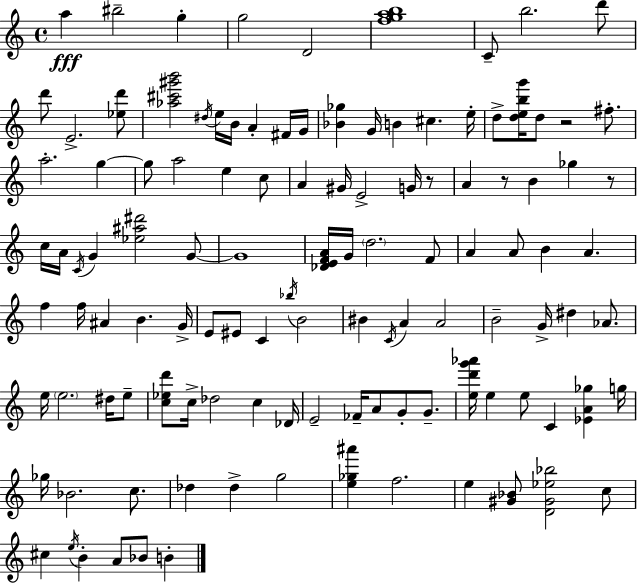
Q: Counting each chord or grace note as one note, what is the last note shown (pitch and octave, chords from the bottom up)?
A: B4